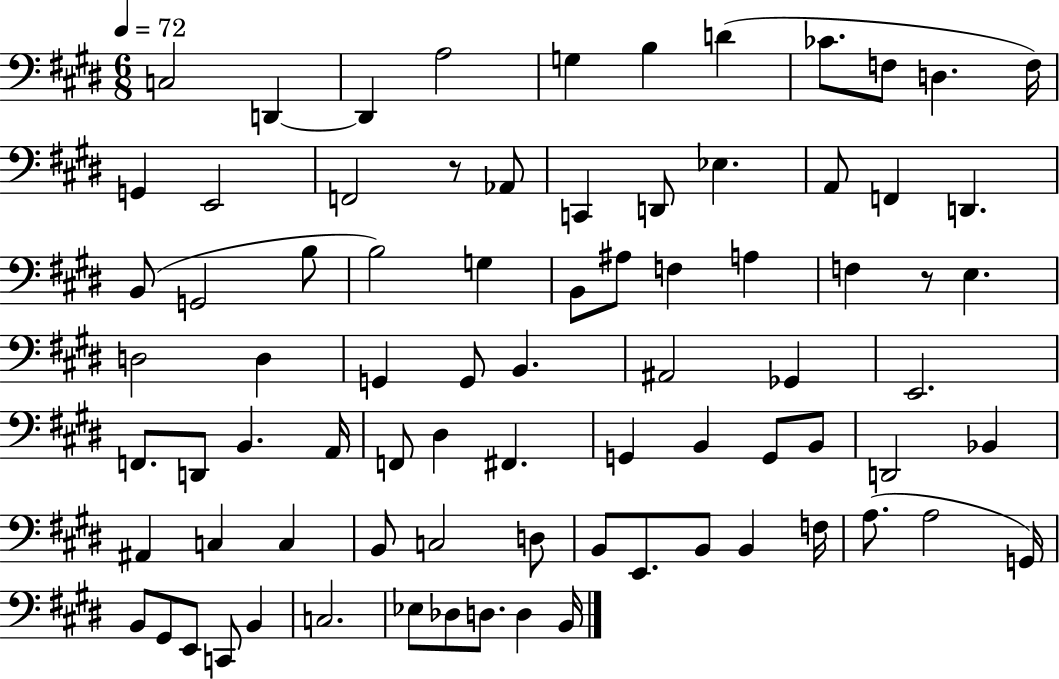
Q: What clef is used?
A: bass